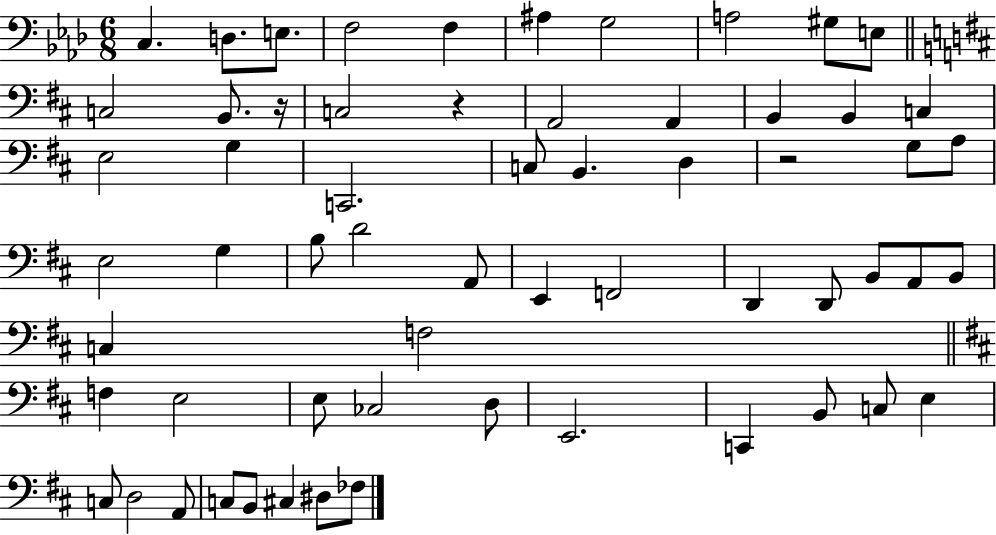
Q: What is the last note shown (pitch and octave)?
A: Fb3